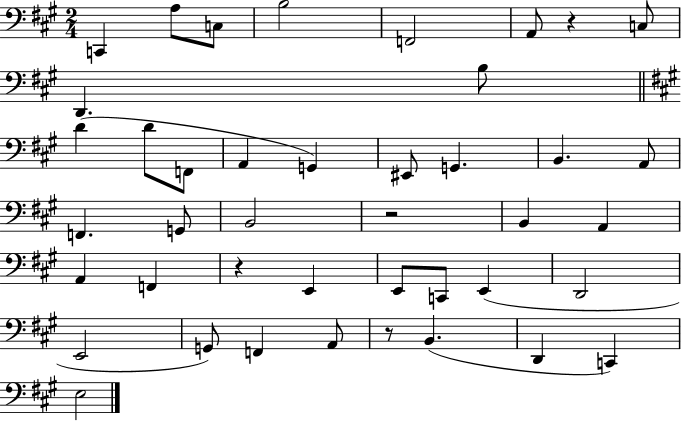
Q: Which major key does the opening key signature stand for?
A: A major